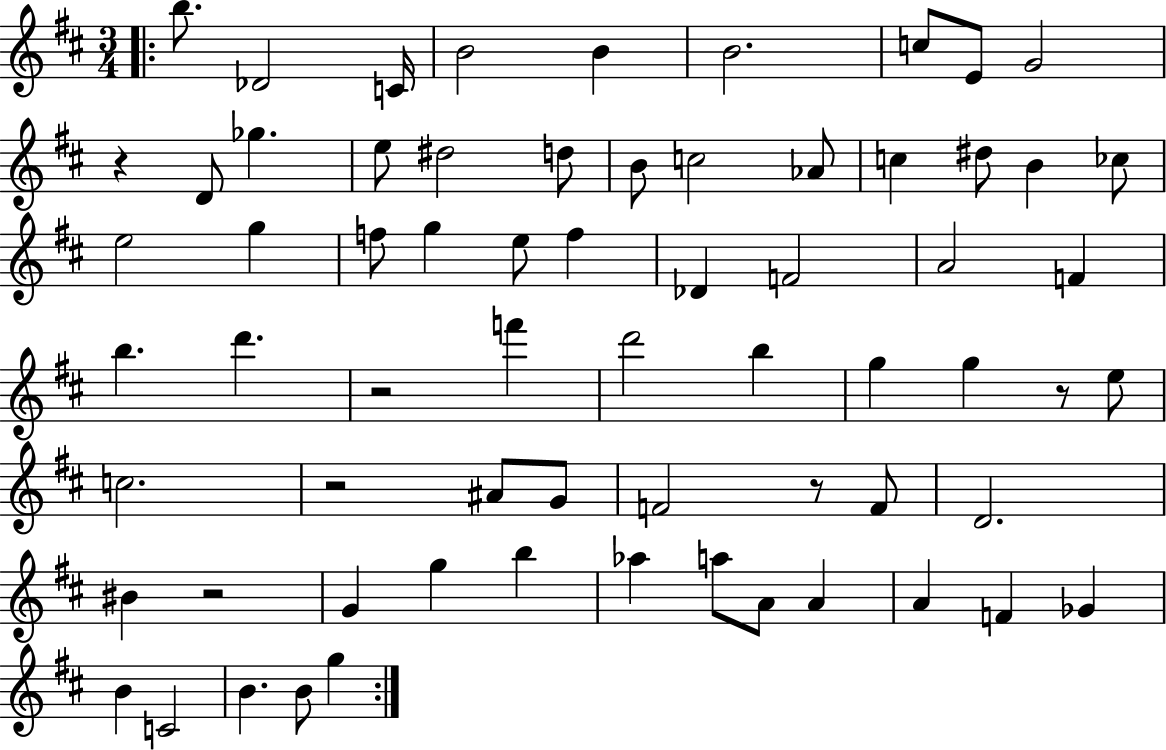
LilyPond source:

{
  \clef treble
  \numericTimeSignature
  \time 3/4
  \key d \major
  \repeat volta 2 { \bar ".|:" b''8. des'2 c'16 | b'2 b'4 | b'2. | c''8 e'8 g'2 | \break r4 d'8 ges''4. | e''8 dis''2 d''8 | b'8 c''2 aes'8 | c''4 dis''8 b'4 ces''8 | \break e''2 g''4 | f''8 g''4 e''8 f''4 | des'4 f'2 | a'2 f'4 | \break b''4. d'''4. | r2 f'''4 | d'''2 b''4 | g''4 g''4 r8 e''8 | \break c''2. | r2 ais'8 g'8 | f'2 r8 f'8 | d'2. | \break bis'4 r2 | g'4 g''4 b''4 | aes''4 a''8 a'8 a'4 | a'4 f'4 ges'4 | \break b'4 c'2 | b'4. b'8 g''4 | }
}